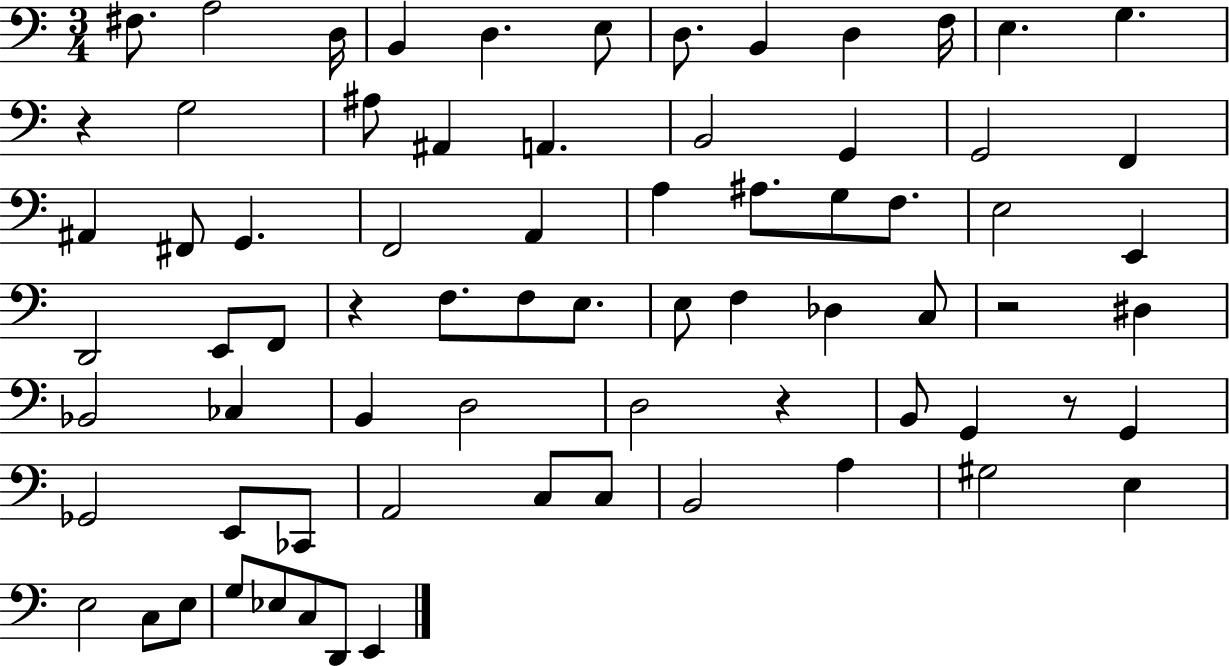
X:1
T:
M:3/4
L:1/8
K:C clef=bass
^F,3/2 A,4 D,/2 | B,,2 D,3 E, | D,3/2 B,,2 D,2 F,/2 | E,3 G,3 |
z2 G,4 | ^A, ^A,,2 =A,,3 | B,,4 G,,2 | G,,4 F,,2 |
^A,,2 ^F,, G,,3 | F,,4 A,,2 | A,2 ^A,3/2 G, F,3/2 | E,4 E,,2 |
D,,4 E,, F,, | z2 F,3/2 F, E,3/2 | E, F,2 _D,2 C, | z4 ^D,2 |
_B,,4 _C,2 | B,,2 D,4 | D,4 z2 | B,, G,,2 z G,,2 |
_G,,4 E,, _C,, | A,,4 C, C, | B,,4 A,2 | ^G,4 E,2 |
E,4 C, E, | G, _E, C, D,, =E,,2 |]